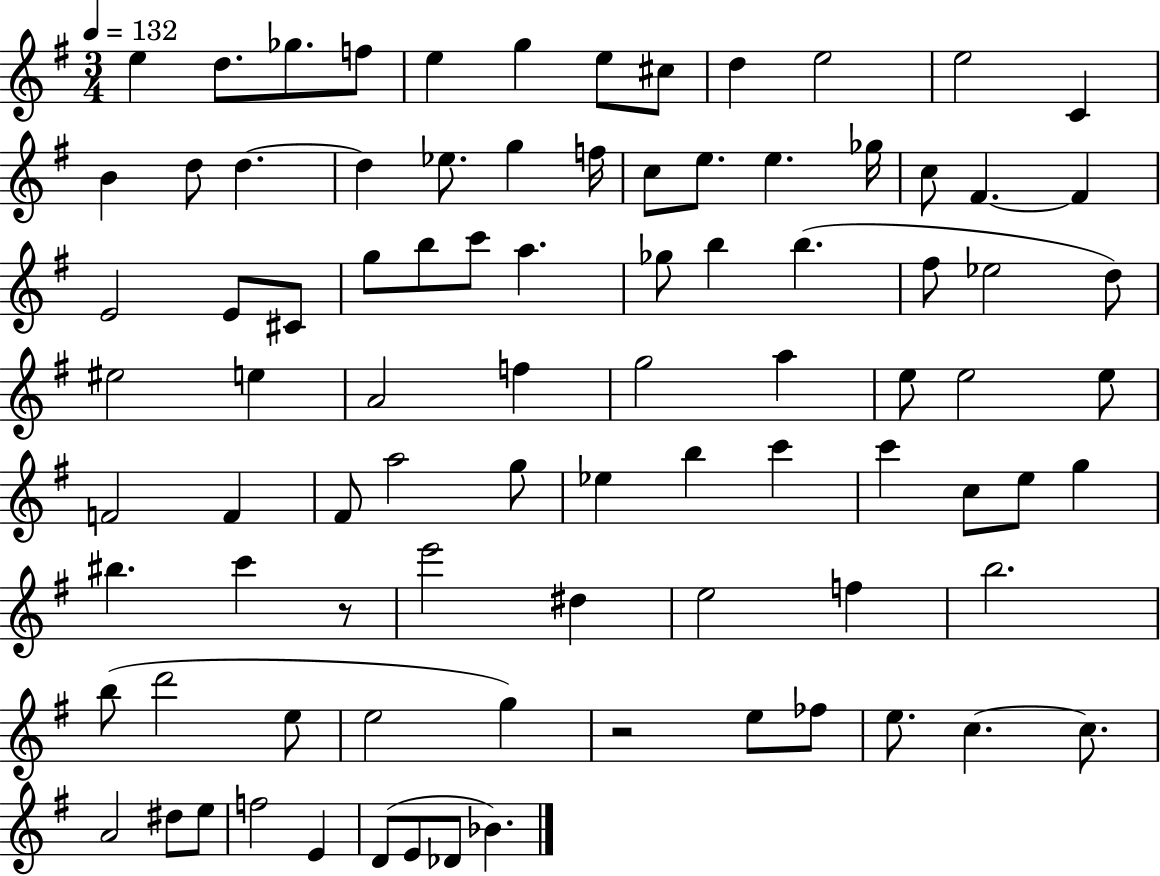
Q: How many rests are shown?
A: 2